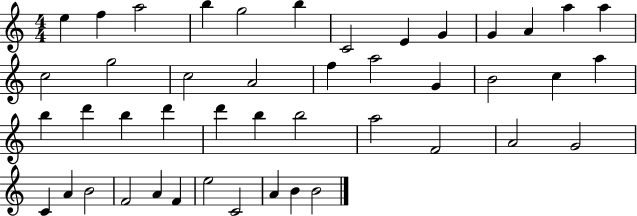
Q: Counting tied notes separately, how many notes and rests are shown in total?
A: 45